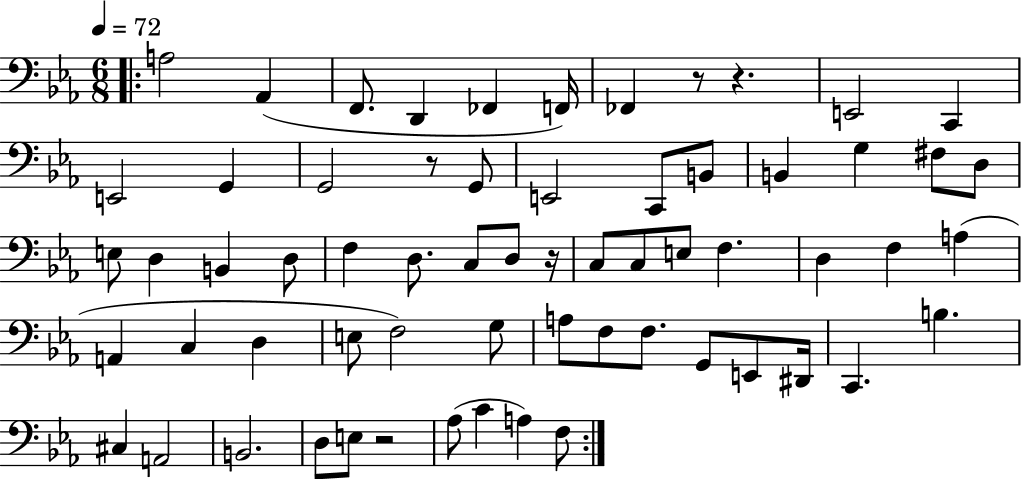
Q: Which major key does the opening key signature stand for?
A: Eb major